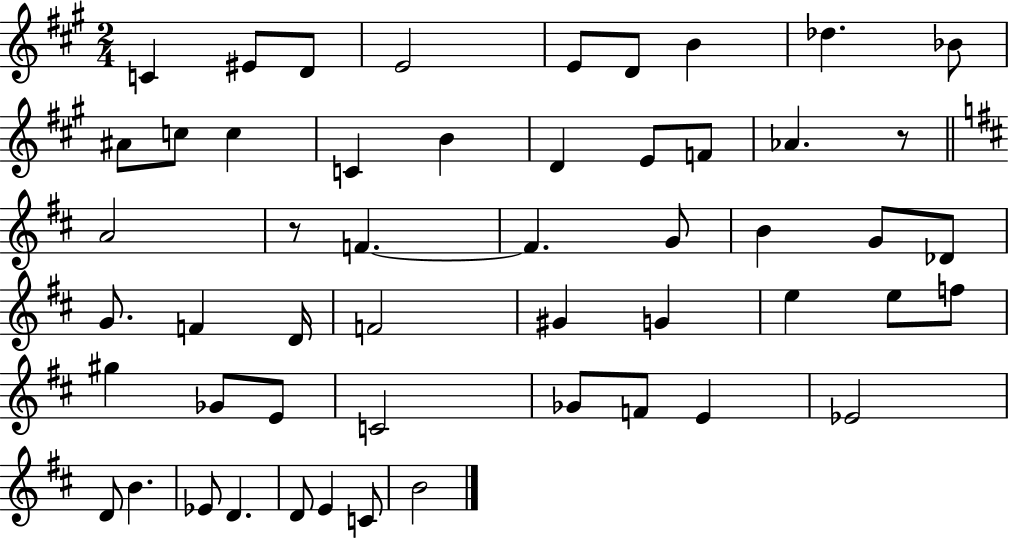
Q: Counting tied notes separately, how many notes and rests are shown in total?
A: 52